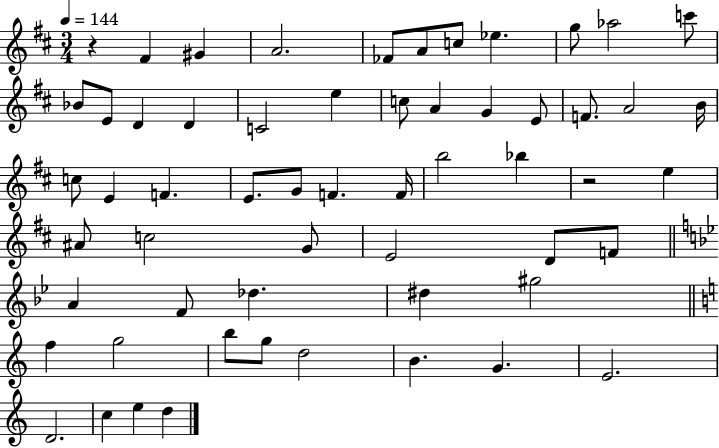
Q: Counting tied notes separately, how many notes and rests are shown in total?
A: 58